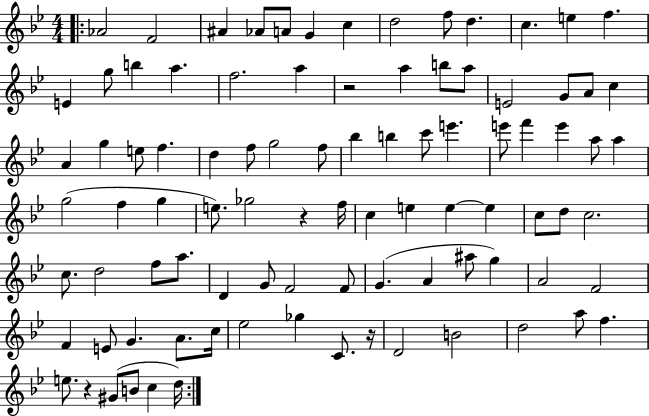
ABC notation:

X:1
T:
M:4/4
L:1/8
K:Bb
|: _A4 F4 | ^A2 _A =A G2 c2 | d4 f d3 | c3 =e2 f3 |
=E2 g =b2 a3 | f6 a2 | z4 a2 =b a | =E4 G A c2 |
A2 g2 =e f3 | d2 f g4 f | b2 =b2 c' =e'3 | =e' f'2 =e'2 a a2 |
(g4 f2 g2 | =e3/2) _g4 z2 f/2 | c2 =e2 =e2- =e2 | c d c6 |
c3/2 d4 f a3/2 | D2 G F4 F | (G3 A2 ^a g2) | A4 F4 |
F2 =E G3 A3/2 c/2 | e4 _g2 C3/2 z/2 | D4 =B4 | d4 a f3 |
=e3/2 z2 (^G =B c2 d/2) :|